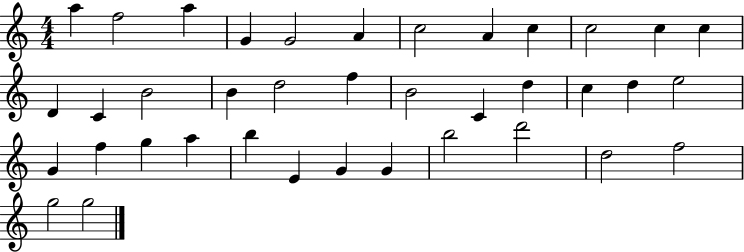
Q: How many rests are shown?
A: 0